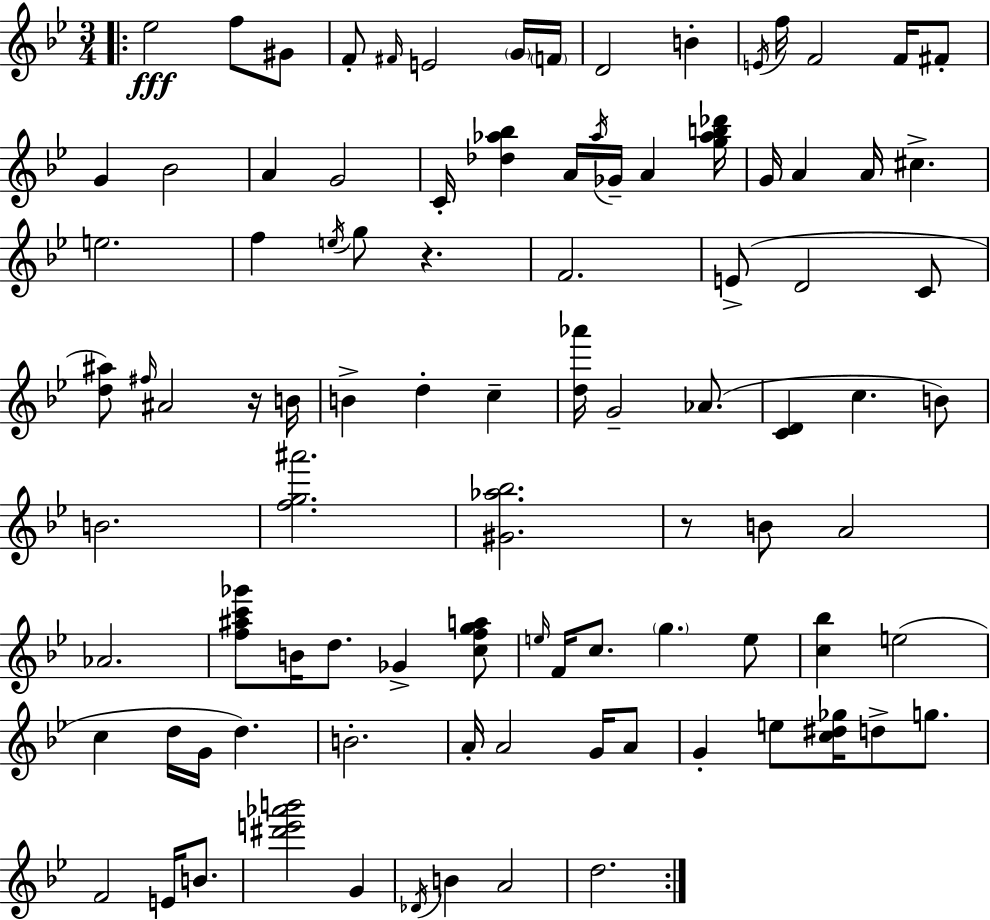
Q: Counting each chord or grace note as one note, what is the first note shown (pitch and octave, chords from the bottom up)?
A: Eb5